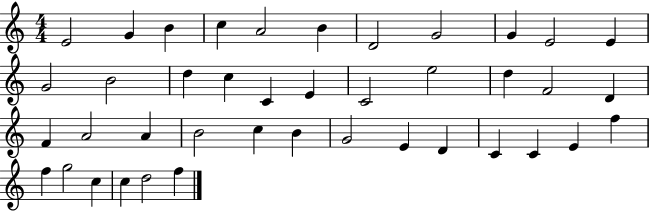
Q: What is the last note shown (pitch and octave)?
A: F5